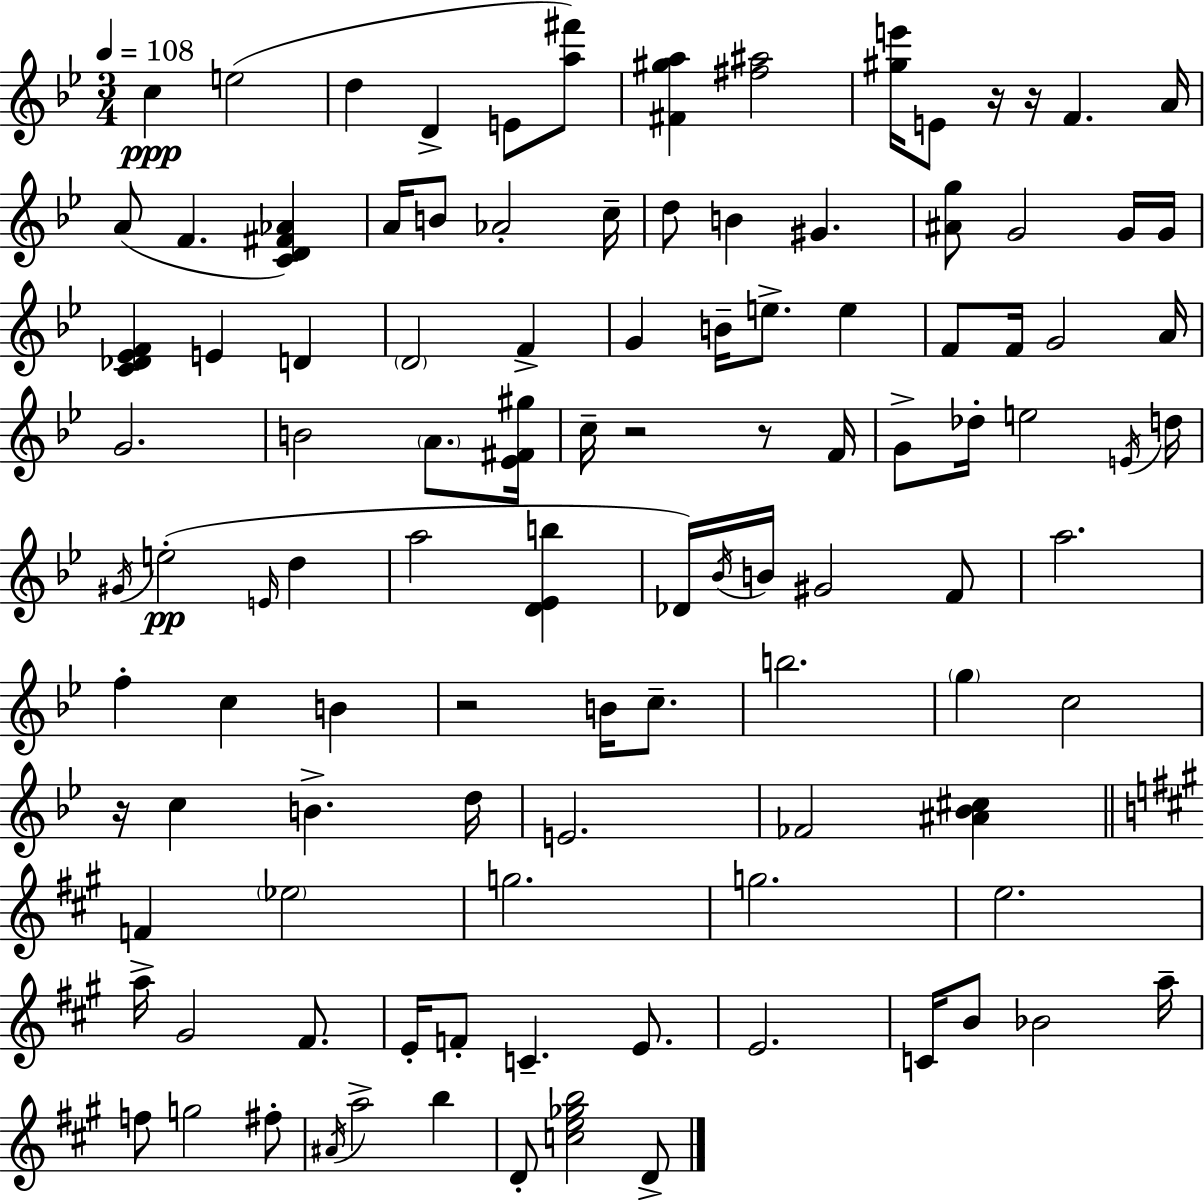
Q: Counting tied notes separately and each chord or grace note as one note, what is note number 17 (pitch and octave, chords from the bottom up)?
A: B4